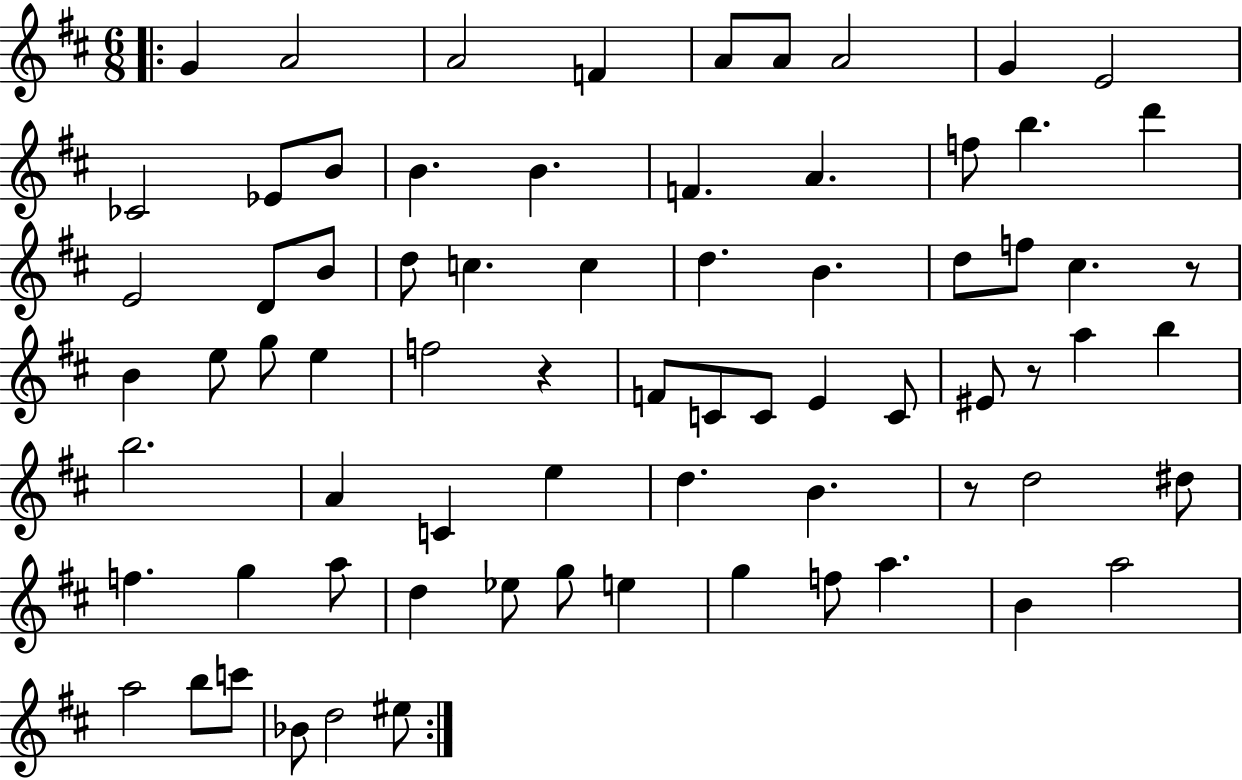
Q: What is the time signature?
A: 6/8